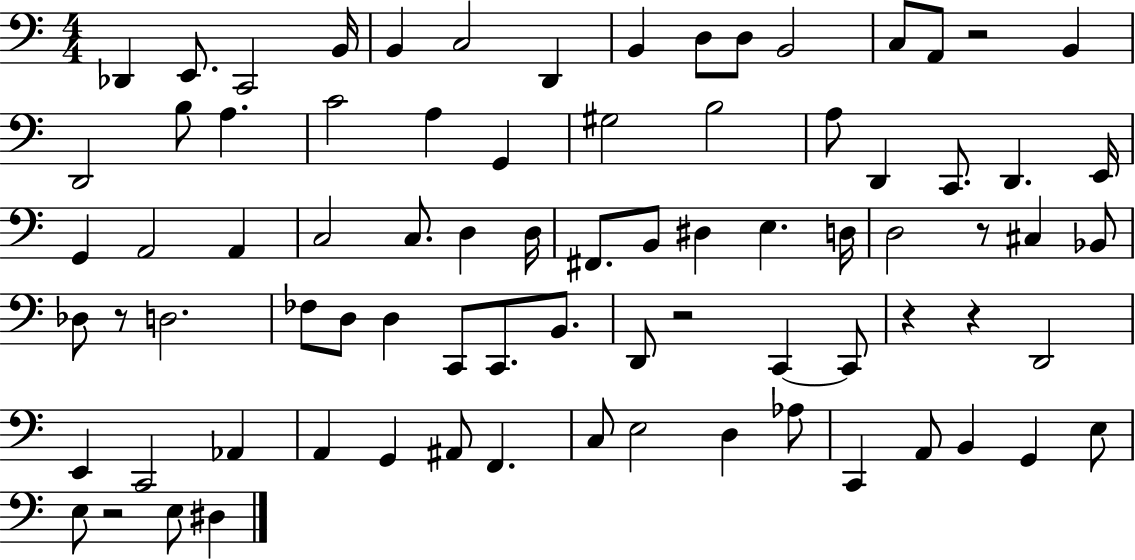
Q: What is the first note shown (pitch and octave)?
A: Db2